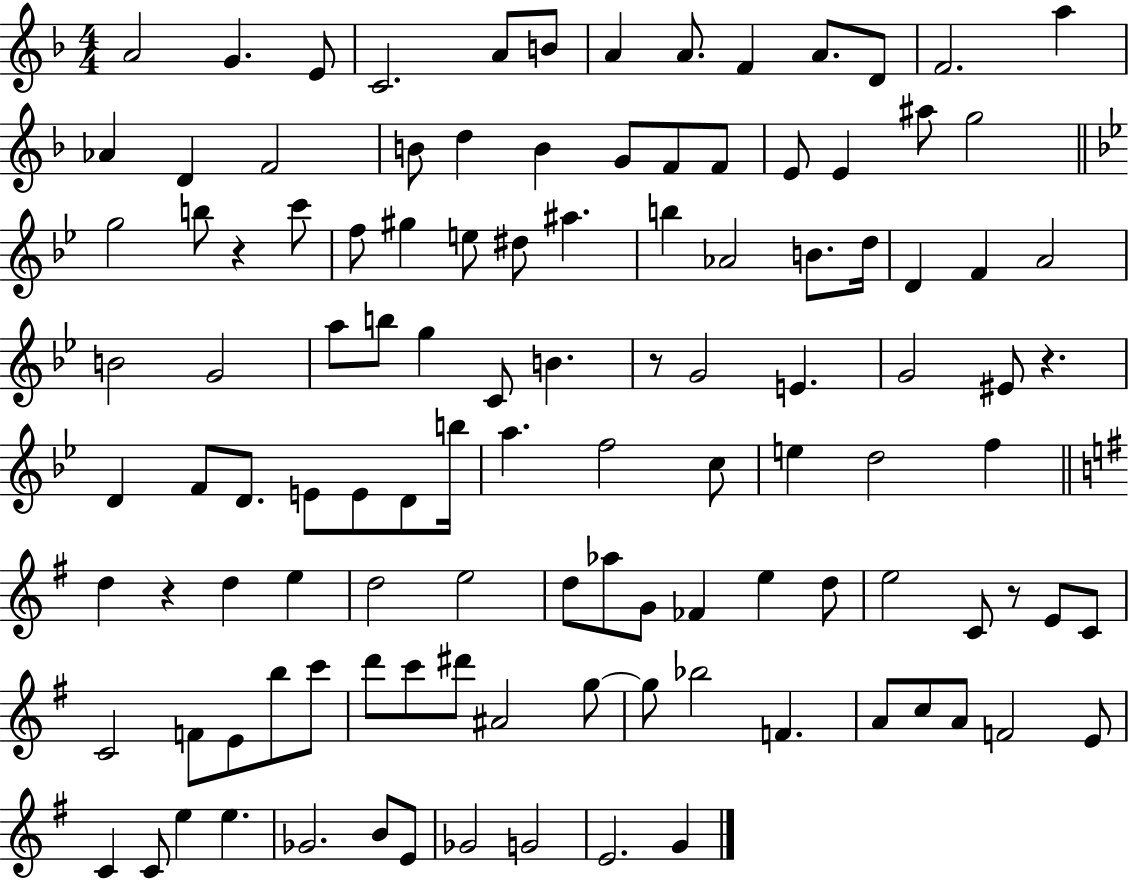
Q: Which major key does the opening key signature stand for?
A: F major